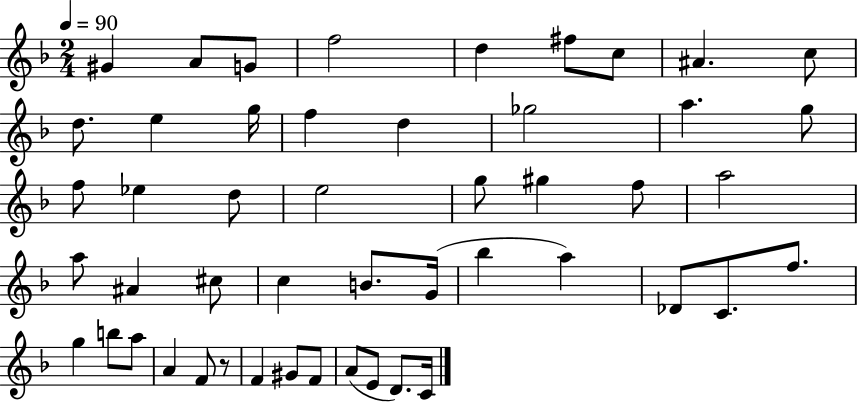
G#4/q A4/e G4/e F5/h D5/q F#5/e C5/e A#4/q. C5/e D5/e. E5/q G5/s F5/q D5/q Gb5/h A5/q. G5/e F5/e Eb5/q D5/e E5/h G5/e G#5/q F5/e A5/h A5/e A#4/q C#5/e C5/q B4/e. G4/s Bb5/q A5/q Db4/e C4/e. F5/e. G5/q B5/e A5/e A4/q F4/e R/e F4/q G#4/e F4/e A4/e E4/e D4/e. C4/s